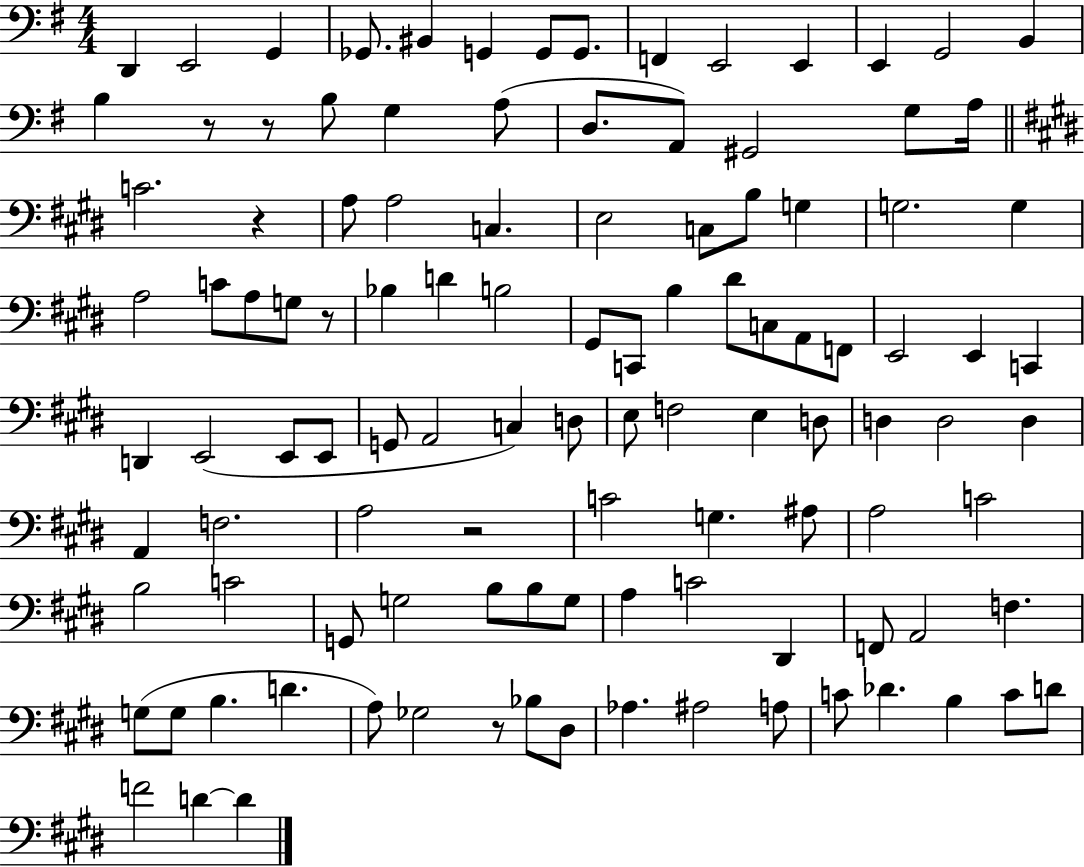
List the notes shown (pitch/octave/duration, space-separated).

D2/q E2/h G2/q Gb2/e. B#2/q G2/q G2/e G2/e. F2/q E2/h E2/q E2/q G2/h B2/q B3/q R/e R/e B3/e G3/q A3/e D3/e. A2/e G#2/h G3/e A3/s C4/h. R/q A3/e A3/h C3/q. E3/h C3/e B3/e G3/q G3/h. G3/q A3/h C4/e A3/e G3/e R/e Bb3/q D4/q B3/h G#2/e C2/e B3/q D#4/e C3/e A2/e F2/e E2/h E2/q C2/q D2/q E2/h E2/e E2/e G2/e A2/h C3/q D3/e E3/e F3/h E3/q D3/e D3/q D3/h D3/q A2/q F3/h. A3/h R/h C4/h G3/q. A#3/e A3/h C4/h B3/h C4/h G2/e G3/h B3/e B3/e G3/e A3/q C4/h D#2/q F2/e A2/h F3/q. G3/e G3/e B3/q. D4/q. A3/e Gb3/h R/e Bb3/e D#3/e Ab3/q. A#3/h A3/e C4/e Db4/q. B3/q C4/e D4/e F4/h D4/q D4/q